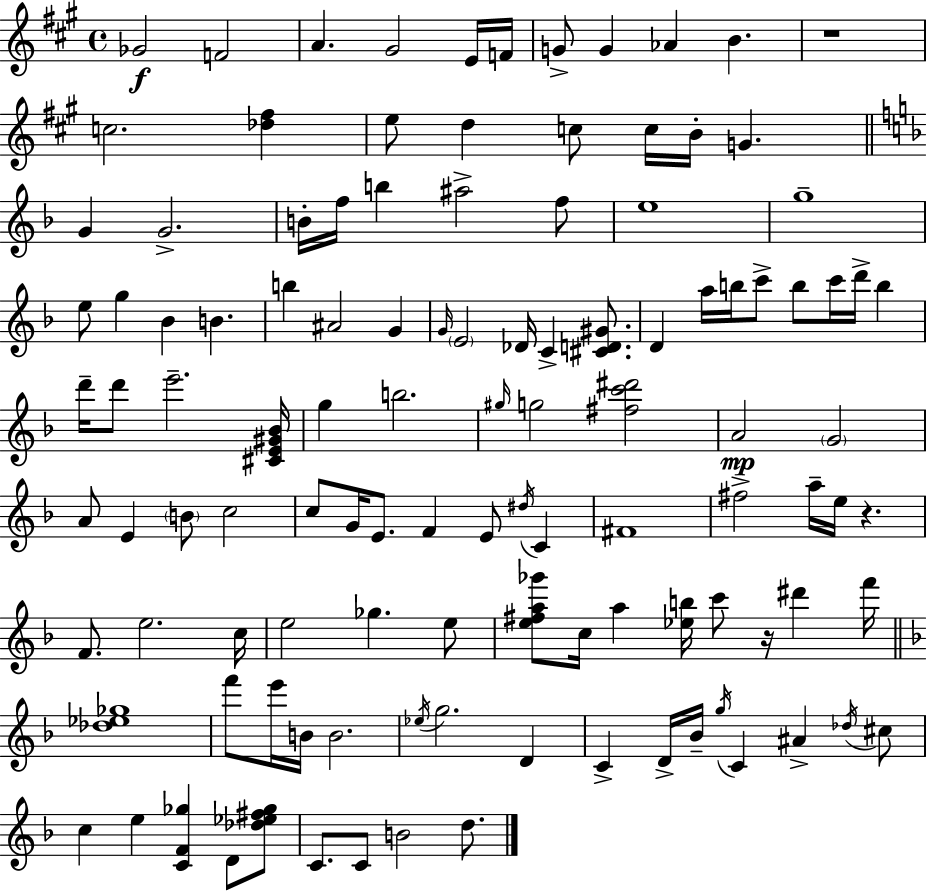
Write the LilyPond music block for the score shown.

{
  \clef treble
  \time 4/4
  \defaultTimeSignature
  \key a \major
  ges'2\f f'2 | a'4. gis'2 e'16 f'16 | g'8-> g'4 aes'4 b'4. | r1 | \break c''2. <des'' fis''>4 | e''8 d''4 c''8 c''16 b'16-. g'4. | \bar "||" \break \key f \major g'4 g'2.-> | b'16-. f''16 b''4 ais''2-> f''8 | e''1 | g''1-- | \break e''8 g''4 bes'4 b'4. | b''4 ais'2 g'4 | \grace { g'16 } \parenthesize e'2 des'16 c'4-> <cis' d' gis'>8. | d'4 a''16 b''16 c'''8-> b''8 c'''16 d'''16-> b''4 | \break d'''16-- d'''8 e'''2.-- <cis' e' gis' bes'>16 | g''4 b''2. | \grace { gis''16 } g''2 <fis'' c''' dis'''>2 | a'2\mp \parenthesize g'2 | \break a'8 e'4 \parenthesize b'8 c''2 | c''8 g'16 e'8. f'4 e'8 \acciaccatura { dis''16 } c'4 | fis'1 | fis''2-> a''16-- e''16 r4. | \break f'8. e''2. c''16 | e''2 ges''4. e''8 | <e'' fis'' a'' ges'''>8 c''16 a''4 <ees'' b''>16 c'''8 r16 dis'''4 f'''16 | \bar "||" \break \key f \major <des'' ees'' ges''>1 | f'''8 e'''16 b'16 b'2. | \acciaccatura { ees''16 } g''2. d'4 | c'4-> d'16-> bes'16-- \acciaccatura { g''16 } c'4 ais'4-> \acciaccatura { des''16 } cis''8 | \break c''4 e''4 <c' f' ges''>4 d'8 <des'' ees'' fis'' ges''>8 | c'8. c'8 b'2 d''8. | \bar "|."
}